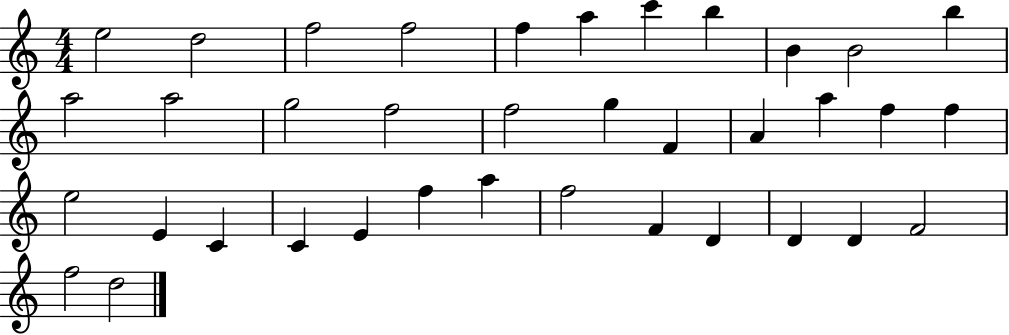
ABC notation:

X:1
T:
M:4/4
L:1/8
K:C
e4 d4 | f4 f4 | f2 a2 c'2 b2 | B2 B4 b2 |
a4 a4 | g4 f4 | f4 g2 F2 | A2 a2 f2 f2 |
e4 E2 C2 | C2 E2 f2 a2 | f4 F2 D2 | D2 D2 F4 |
f4 d4 |]